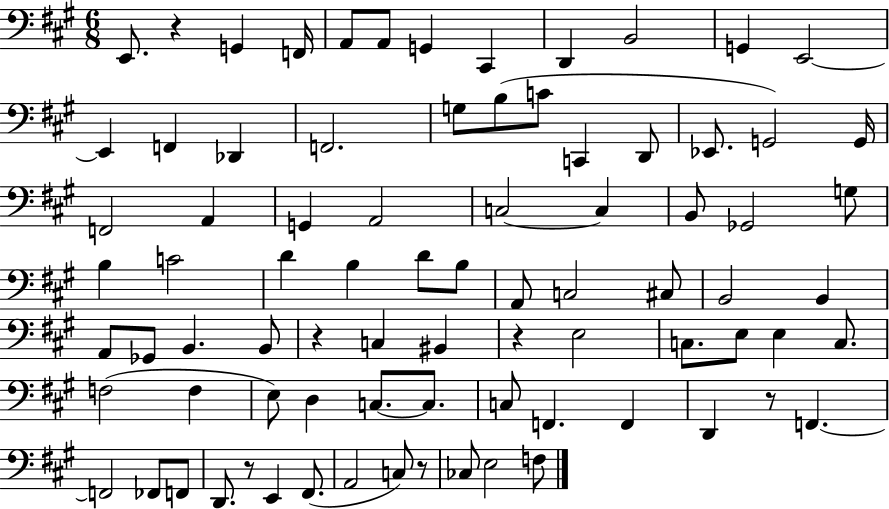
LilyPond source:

{
  \clef bass
  \numericTimeSignature
  \time 6/8
  \key a \major
  e,8. r4 g,4 f,16 | a,8 a,8 g,4 cis,4 | d,4 b,2 | g,4 e,2~ | \break e,4 f,4 des,4 | f,2. | g8 b8( c'8 c,4 d,8 | ees,8. g,2) g,16 | \break f,2 a,4 | g,4 a,2 | c2~ c4 | b,8 ges,2 g8 | \break b4 c'2 | d'4 b4 d'8 b8 | a,8 c2 cis8 | b,2 b,4 | \break a,8 ges,8 b,4. b,8 | r4 c4 bis,4 | r4 e2 | c8. e8 e4 c8. | \break f2( f4 | e8) d4 c8.~ c8. | c8 f,4. f,4 | d,4 r8 f,4.~ | \break f,2 fes,8 f,8 | d,8. r8 e,4 fis,8.( | a,2 c8) r8 | ces8 e2 f8 | \break \bar "|."
}